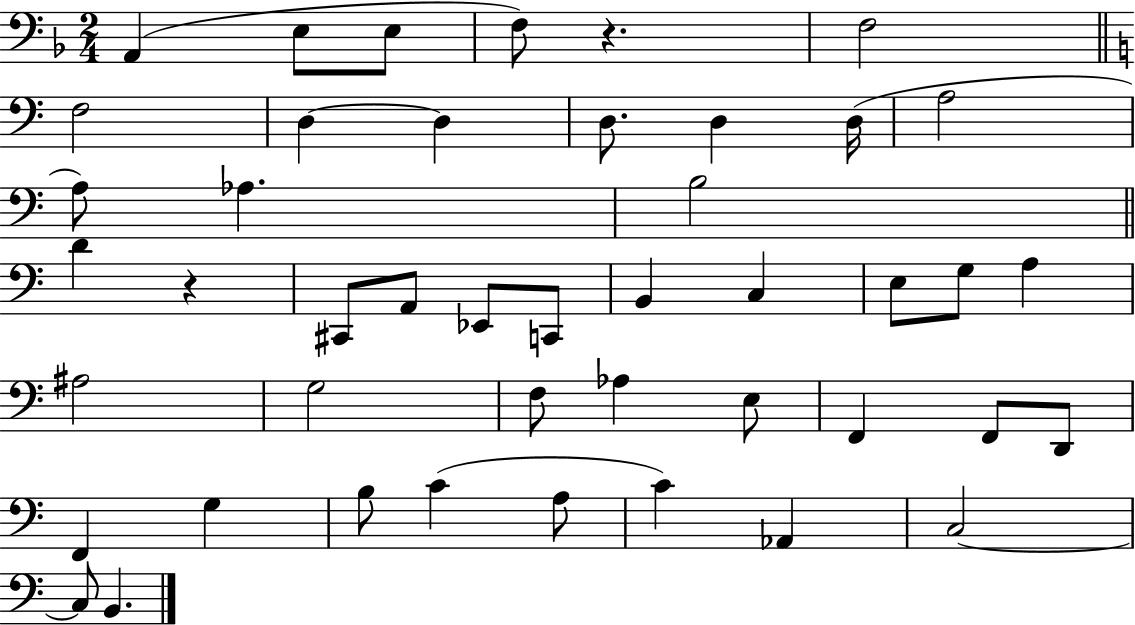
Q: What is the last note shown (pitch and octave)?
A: B2